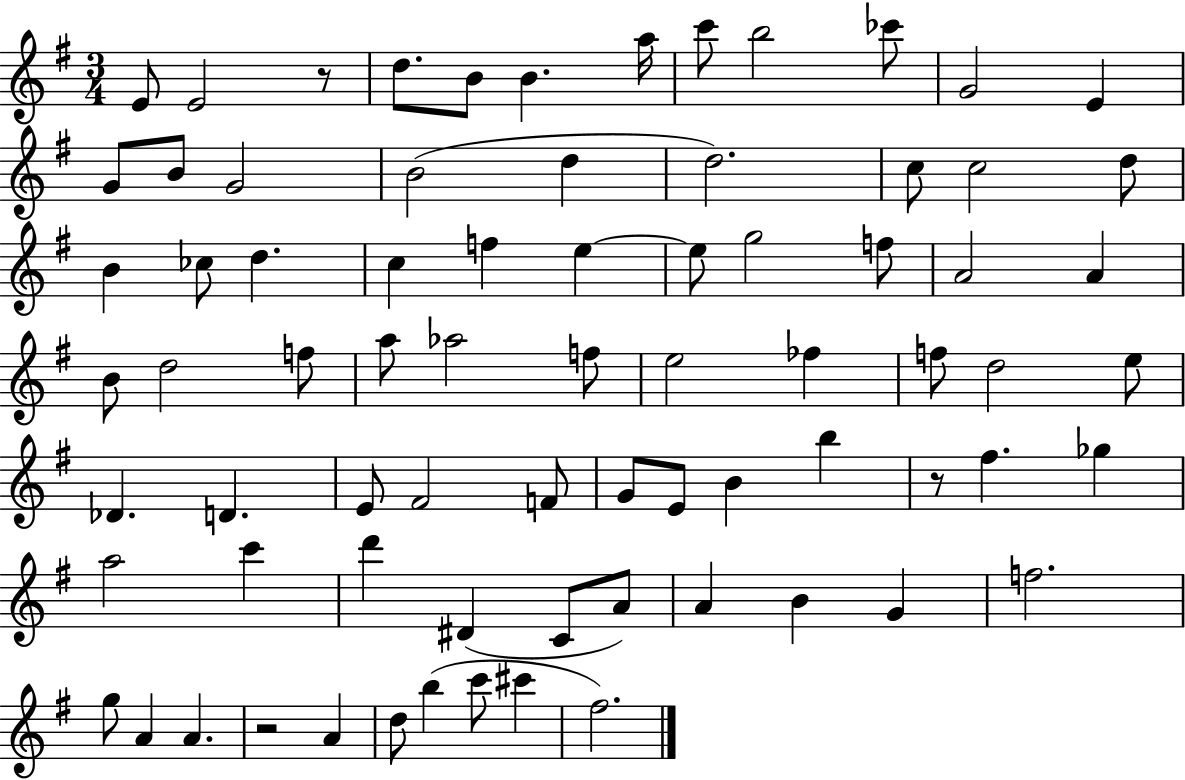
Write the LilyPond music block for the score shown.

{
  \clef treble
  \numericTimeSignature
  \time 3/4
  \key g \major
  e'8 e'2 r8 | d''8. b'8 b'4. a''16 | c'''8 b''2 ces'''8 | g'2 e'4 | \break g'8 b'8 g'2 | b'2( d''4 | d''2.) | c''8 c''2 d''8 | \break b'4 ces''8 d''4. | c''4 f''4 e''4~ | e''8 g''2 f''8 | a'2 a'4 | \break b'8 d''2 f''8 | a''8 aes''2 f''8 | e''2 fes''4 | f''8 d''2 e''8 | \break des'4. d'4. | e'8 fis'2 f'8 | g'8 e'8 b'4 b''4 | r8 fis''4. ges''4 | \break a''2 c'''4 | d'''4 dis'4( c'8 a'8) | a'4 b'4 g'4 | f''2. | \break g''8 a'4 a'4. | r2 a'4 | d''8 b''4( c'''8 cis'''4 | fis''2.) | \break \bar "|."
}